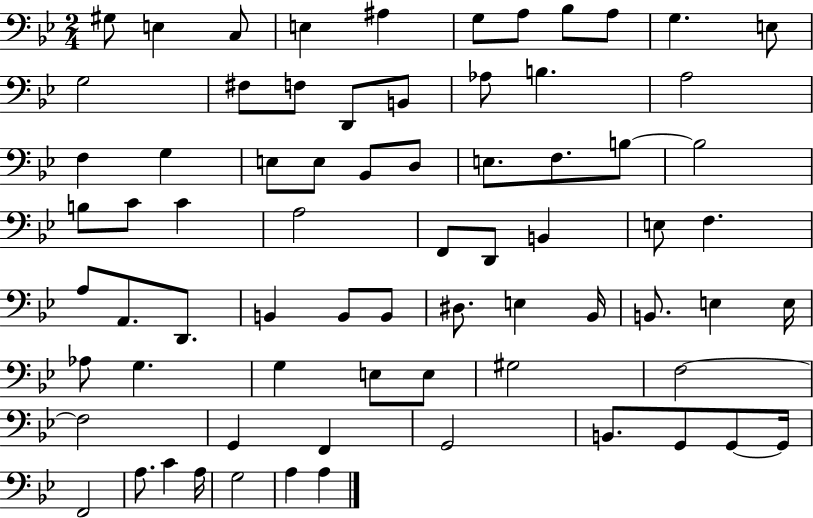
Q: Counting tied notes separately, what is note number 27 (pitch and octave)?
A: F3